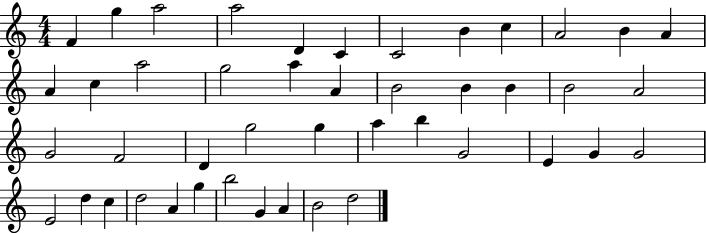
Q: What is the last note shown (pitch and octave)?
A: D5